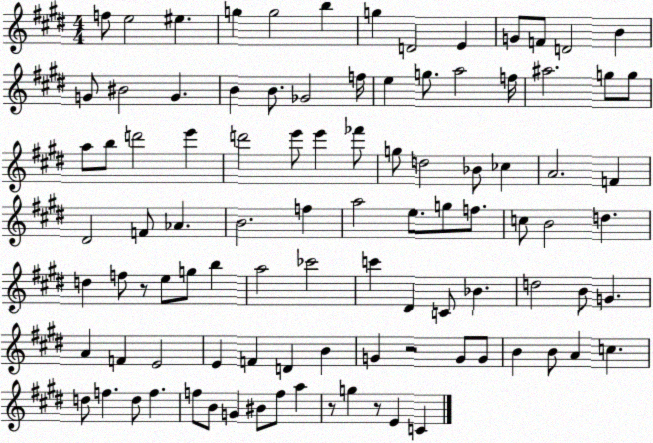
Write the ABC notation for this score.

X:1
T:
M:4/4
L:1/8
K:E
=f e4 ^e3 | =g2 =g4 b2 | =g2 =D4 E2 | =G =F =D4 B2 |
=G ^B4 =G3 | B2 B3/2 _G4 =f/2 | e2 =g3/2 a4 =f/2 | ^a6 =g =g |
a b =d'4 e'2 | =d'4 e' e'2 _f' | =g =d4 _B _c2 | A6 =F2 |
D4 =F _A3 | B6 =f2 | a4 e3/2 =g =f3/2 | =c B4 =d3 |
=d2 =f z e =g b2 | a4 _c'4 | =c'2 D2 =C _B3 | =d4 B =G3 |
A2 =F2 E4 | E2 =F2 =D2 B2 | =G2 z4 =G =G | B2 B A2 =c3 |
=d =f3 =d =f3 | =f B =G2 ^B =f a2 | z =g2 z E2 =C2 |]